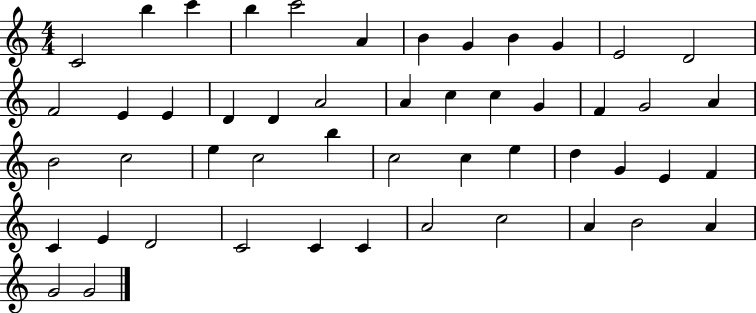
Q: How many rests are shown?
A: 0